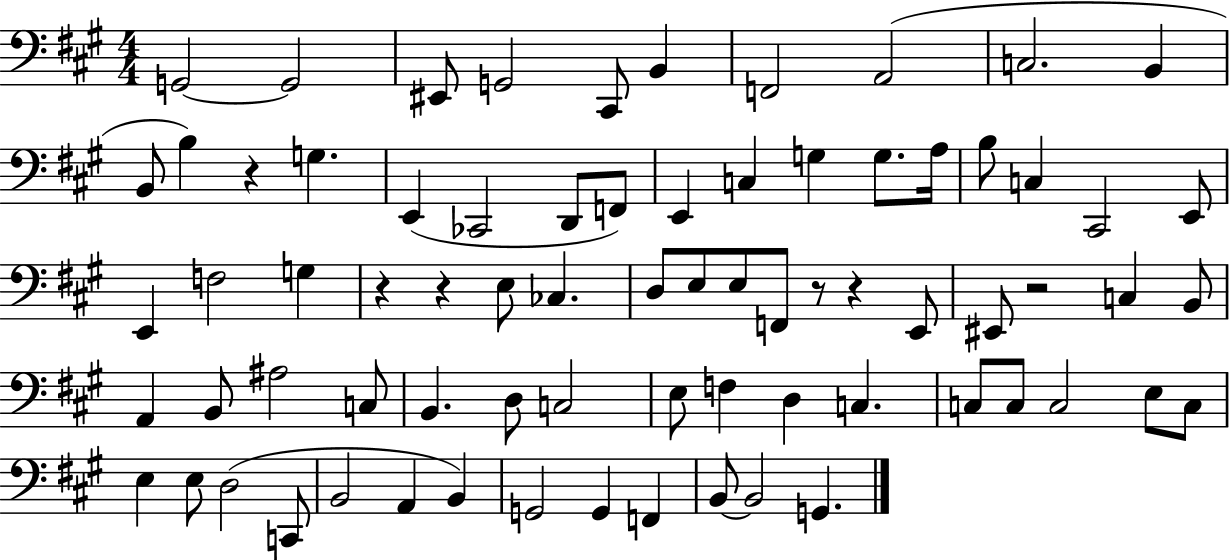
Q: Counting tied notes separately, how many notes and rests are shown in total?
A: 74